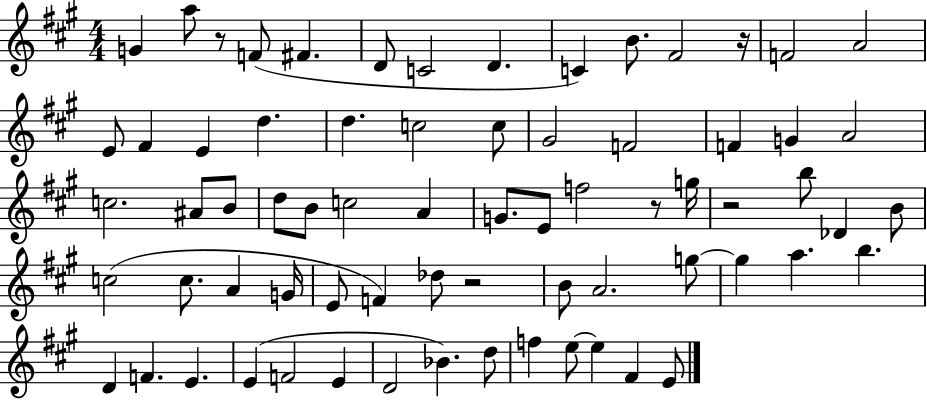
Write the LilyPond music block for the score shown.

{
  \clef treble
  \numericTimeSignature
  \time 4/4
  \key a \major
  g'4 a''8 r8 f'8( fis'4. | d'8 c'2 d'4. | c'4) b'8. fis'2 r16 | f'2 a'2 | \break e'8 fis'4 e'4 d''4. | d''4. c''2 c''8 | gis'2 f'2 | f'4 g'4 a'2 | \break c''2. ais'8 b'8 | d''8 b'8 c''2 a'4 | g'8. e'8 f''2 r8 g''16 | r2 b''8 des'4 b'8 | \break c''2( c''8. a'4 g'16 | e'8 f'4) des''8 r2 | b'8 a'2. g''8~ | g''4 a''4. b''4. | \break d'4 f'4. e'4. | e'4( f'2 e'4 | d'2 bes'4.) d''8 | f''4 e''8~ e''4 fis'4 e'8 | \break \bar "|."
}